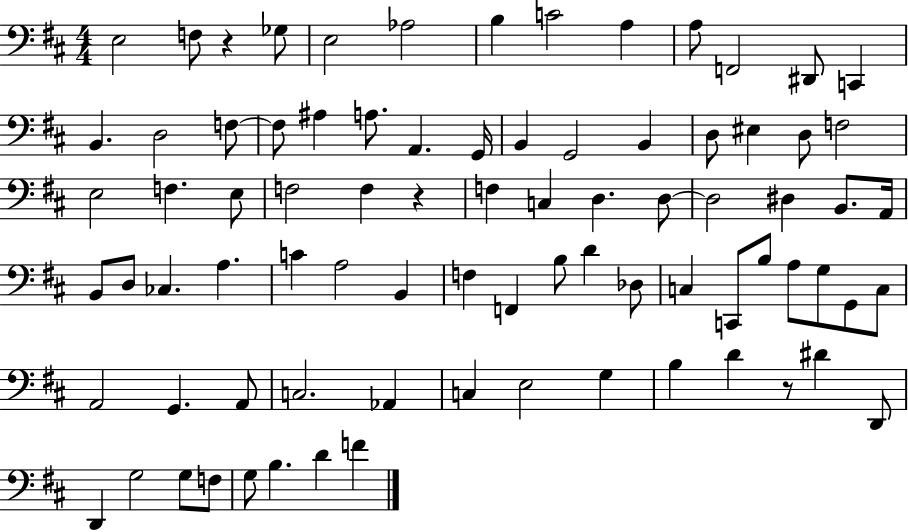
E3/h F3/e R/q Gb3/e E3/h Ab3/h B3/q C4/h A3/q A3/e F2/h D#2/e C2/q B2/q. D3/h F3/e F3/e A#3/q A3/e. A2/q. G2/s B2/q G2/h B2/q D3/e E#3/q D3/e F3/h E3/h F3/q. E3/e F3/h F3/q R/q F3/q C3/q D3/q. D3/e D3/h D#3/q B2/e. A2/s B2/e D3/e Cb3/q. A3/q. C4/q A3/h B2/q F3/q F2/q B3/e D4/q Db3/e C3/q C2/e B3/e A3/e G3/e G2/e C3/e A2/h G2/q. A2/e C3/h. Ab2/q C3/q E3/h G3/q B3/q D4/q R/e D#4/q D2/e D2/q G3/h G3/e F3/e G3/e B3/q. D4/q F4/q